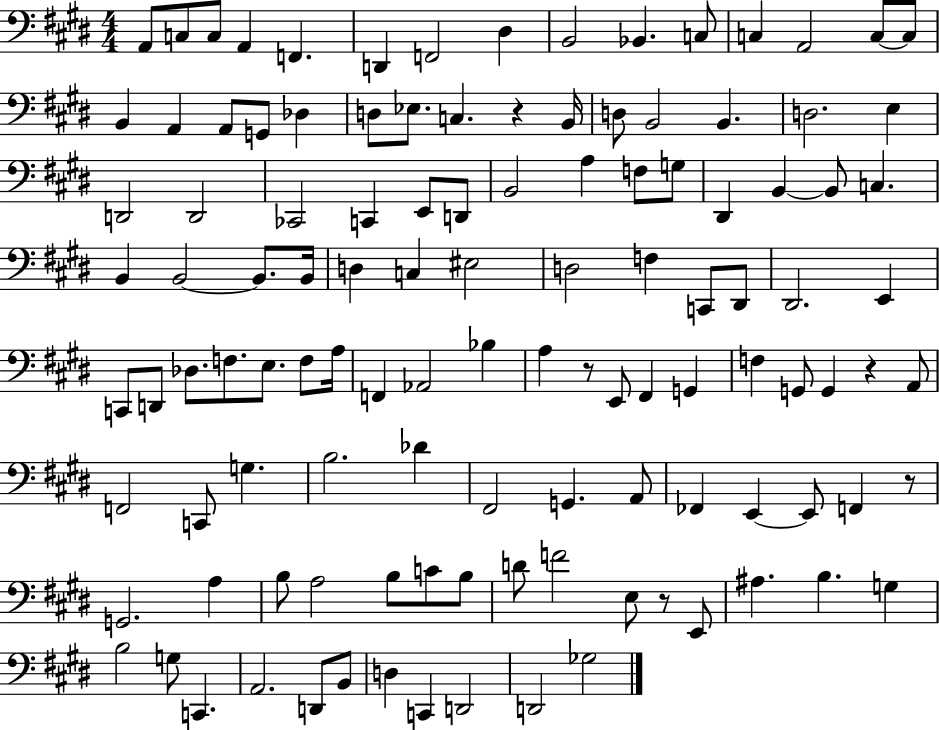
A2/e C3/e C3/e A2/q F2/q. D2/q F2/h D#3/q B2/h Bb2/q. C3/e C3/q A2/h C3/e C3/e B2/q A2/q A2/e G2/e Db3/q D3/e Eb3/e. C3/q. R/q B2/s D3/e B2/h B2/q. D3/h. E3/q D2/h D2/h Cb2/h C2/q E2/e D2/e B2/h A3/q F3/e G3/e D#2/q B2/q B2/e C3/q. B2/q B2/h B2/e. B2/s D3/q C3/q E#3/h D3/h F3/q C2/e D#2/e D#2/h. E2/q C2/e D2/e Db3/e. F3/e. E3/e. F3/e A3/s F2/q Ab2/h Bb3/q A3/q R/e E2/e F#2/q G2/q F3/q G2/e G2/q R/q A2/e F2/h C2/e G3/q. B3/h. Db4/q F#2/h G2/q. A2/e Fb2/q E2/q E2/e F2/q R/e G2/h. A3/q B3/e A3/h B3/e C4/e B3/e D4/e F4/h E3/e R/e E2/e A#3/q. B3/q. G3/q B3/h G3/e C2/q. A2/h. D2/e B2/e D3/q C2/q D2/h D2/h Gb3/h